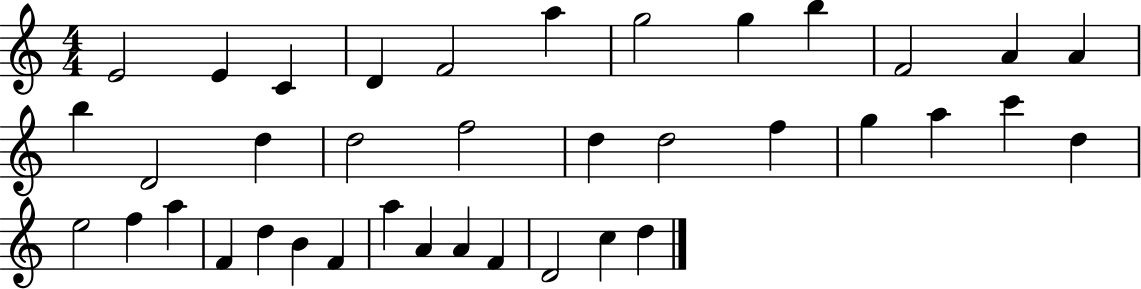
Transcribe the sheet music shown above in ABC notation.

X:1
T:
M:4/4
L:1/8
K:C
E4 E2 C2 | D2 F4 a2 | g4 g2 b2 | F4 A2 A2 |
b2 D4 d2 | d4 f4 | d2 d4 f2 | g2 a2 c'2 d2 |
e4 f2 a2 | F2 d2 B2 F2 | a2 A2 A2 F2 | D4 c2 d2 |]